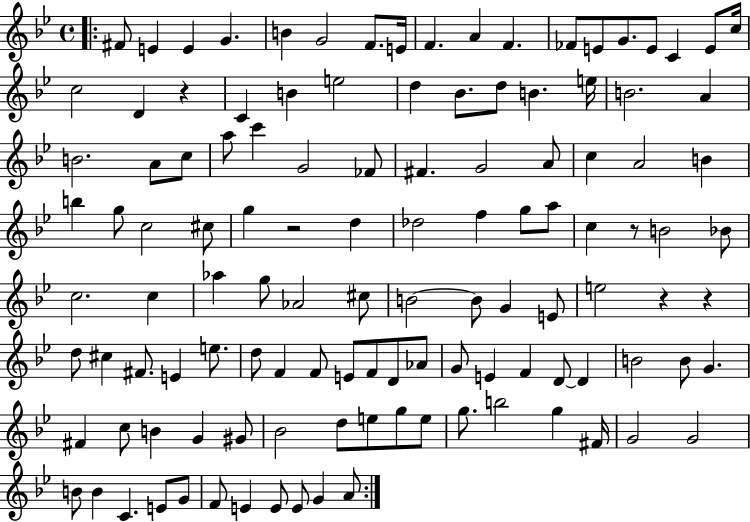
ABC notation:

X:1
T:
M:C
L:1/8
K:Bb
|: ^F =E2 =E2 G3 | =B2 G4 F3/2 =E/2 | F3 A2 F3 | _F =E G3/2 =E C2 =E c/2 |
c4 D2 z2 | C2 =B2 =e4 | d2 B3/2 d =B3 =e/2 | =B6 A2 |
=B6 A c | a c'2 G4 _F | ^F3 G4 A | c2 A4 =B2 |
=b2 g c4 ^c | g2 z4 d2 | _d4 f2 g a | c2 z =B4 _B |
c6 c2 | _a2 g _A4 ^c | =B4- =B G2 =E | =e4 z2 z2 |
d ^c2 ^F3/2 =E2 =e3/2 | d F2 F =E F D _A | G =E2 F2 D- D2 | =B4 =B G3 |
^F2 c =B2 G2 ^G | B4 d =e g =e | g3/2 =b4 g2 ^F/2 | G4 G4 |
=B =B2 C3 =E G | F =E2 =E =E G2 A :|